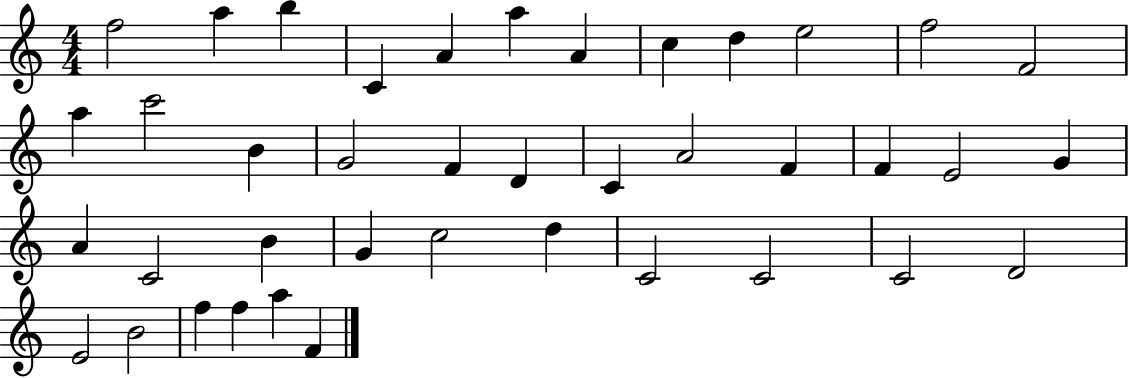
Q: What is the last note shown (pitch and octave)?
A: F4